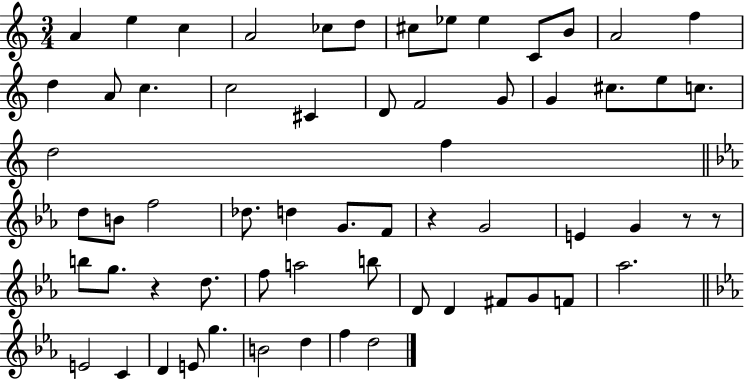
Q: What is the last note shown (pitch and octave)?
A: D5